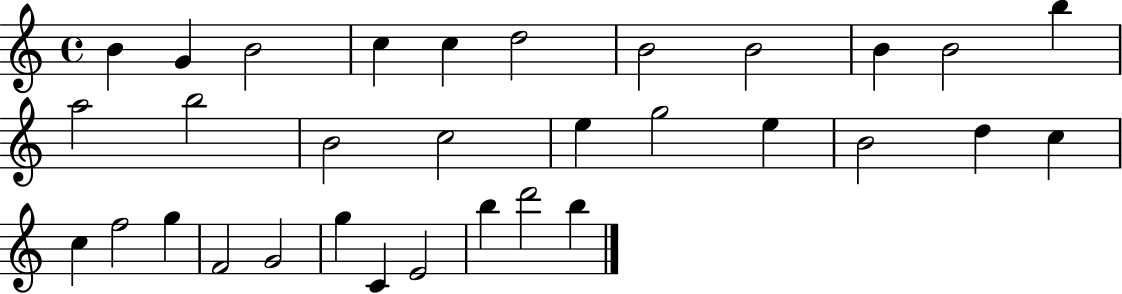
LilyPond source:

{
  \clef treble
  \time 4/4
  \defaultTimeSignature
  \key c \major
  b'4 g'4 b'2 | c''4 c''4 d''2 | b'2 b'2 | b'4 b'2 b''4 | \break a''2 b''2 | b'2 c''2 | e''4 g''2 e''4 | b'2 d''4 c''4 | \break c''4 f''2 g''4 | f'2 g'2 | g''4 c'4 e'2 | b''4 d'''2 b''4 | \break \bar "|."
}